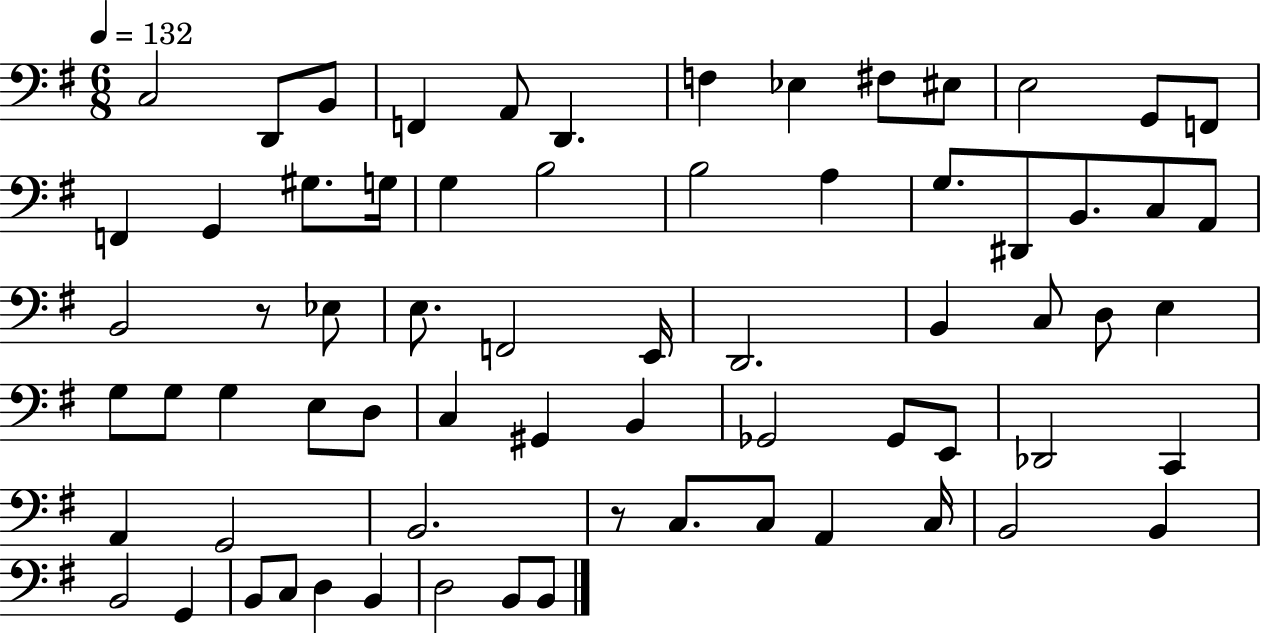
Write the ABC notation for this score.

X:1
T:
M:6/8
L:1/8
Q:1/4=132
K:G clef=bass
C,4 D,, B,, | =F,,2 A,, D,,3 | =F,2 _E,2 ^F, ^E, | E,4 G,, =F,, |
=F,,2 G,,2 ^G,3/2 =G,/2 | G,2 B,4 | B,4 A,2 | G,3/2 ^D,, B,,3/2 C, A,, |
B,,4 z _E, | E,3/2 =F,,4 E,,/2 | D,,6 | B,,2 C, D, E,2 |
G, G, G,2 E, D, | C,2 ^G,,2 B,,2 | _G,,4 _G,, E,, | _D,,4 C,,2 |
A,,2 G,,4 | B,,6 | z C,3/2 C, A,,2 C,/2 | B,,4 B,,2 |
B,,4 G,,2 | B,, C, D,2 B,,2 | D,4 B,, B,, |]